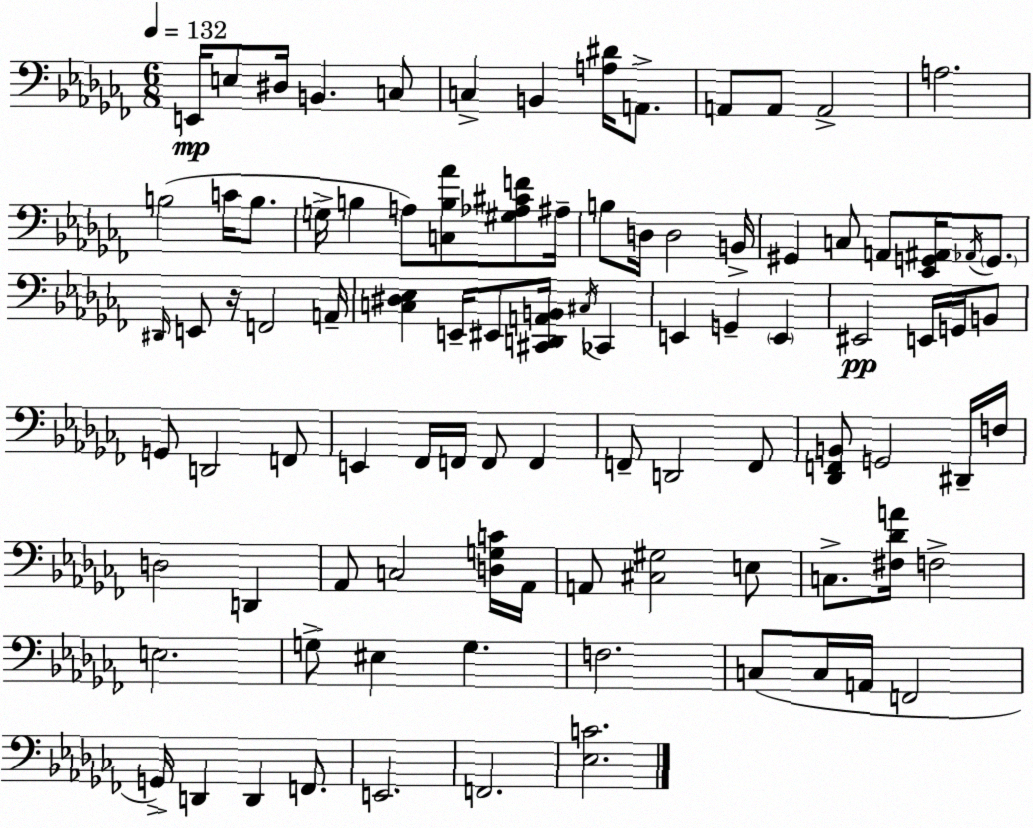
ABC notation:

X:1
T:
M:6/8
L:1/8
Q:1/4=132
K:Abm clef=bass
!mp!=E,,/2 =E, ^D,/2 =B,,3 =C, | !accent!=C,2 =B,,2 [=A,^D]/2 !accent!=A,,3/2 | =A,, =A,, !accent!=A,,4 | =A,6 |
(=B,4 =C/2 =B,3/2 | !accent!=G,/2 =B,2 =A,) [=C,=B,_A] [^G,_A,^C=F] !tenuto!^A,/2 | =B, =D,/2 =D,4 !accent!=B,,/2 | ^G,,2 =C, =A,, [E,,=G,,^A,,]/2 {/_A,,/2} =G,,3/2 |
{^D,,/2} =E,, z/2 =F,,4 !tenuto!=A,,/2 | [=C,^D,E,]2 !tenuto!=E,,/2 ^E,, [^C,,=D,,=A,,=B,,]/2 {/^C,/2} _C,,2 | =E,,2 !tenuto!=G,,2 =E,,2 | !pp!^E,,4 =E,,/2 =G,,/2 =B,, |
=G,, =D,,4 =F,, | =E,,2 F,,/2 =F,,/2 =F,, =F,,2 | !tenuto!=F,, =D,,4 =F,, | [D,,=F,,=B,,] =G,,4 !tenuto!^D,,/2 =F,/2 |
=D,4 =D,,2 | A,, =C,4 [=D,=G,=C]/2 A,,/2 | =A,, [^C,^G,]4 =E, | !accent!=C,3/2 [^F,D=A]/2 !accent!=F,4 |
=E,6 | !accent!=G, ^E,2 =G,3 | =F,6 | (=C, =C,/2 =A,,/2 =F,,4 |
!accent!=G,,/2) =D,,2 =D,,2 =F,,3/2 | =E,,6 | =F,,6 | [E,=C]6 |]